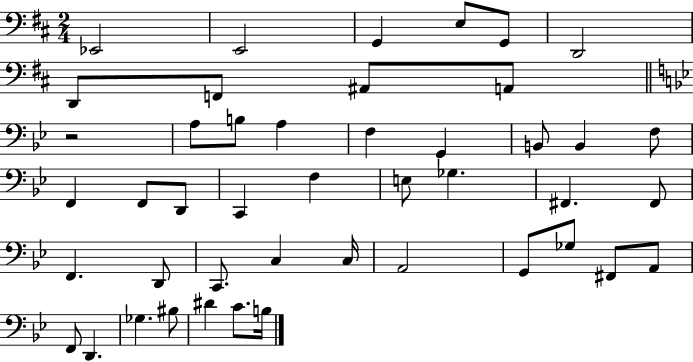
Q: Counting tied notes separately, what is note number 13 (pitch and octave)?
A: A3